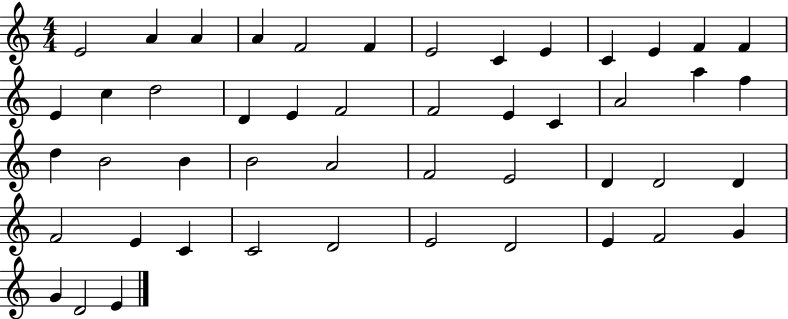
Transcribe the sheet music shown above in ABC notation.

X:1
T:
M:4/4
L:1/8
K:C
E4 A2 A2 | A2 F4 F2 | E4 C2 E2 | C2 E2 F2 F2 |
E2 c2 d4 | D2 E2 F4 | F4 E2 C2 | A4 a2 f2 |
d2 B4 B2 | B4 A4 | F4 E4 | D2 D4 D2 |
F4 E2 C2 | C4 D4 | E4 D4 | E2 F4 G2 |
G2 D4 E2 |]